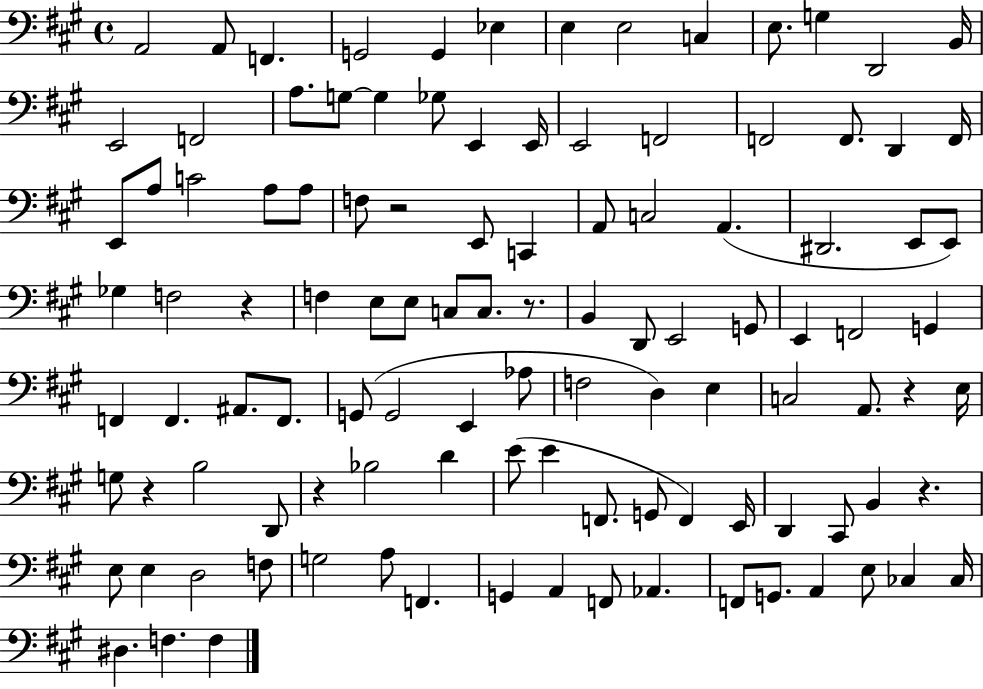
A2/h A2/e F2/q. G2/h G2/q Eb3/q E3/q E3/h C3/q E3/e. G3/q D2/h B2/s E2/h F2/h A3/e. G3/e G3/q Gb3/e E2/q E2/s E2/h F2/h F2/h F2/e. D2/q F2/s E2/e A3/e C4/h A3/e A3/e F3/e R/h E2/e C2/q A2/e C3/h A2/q. D#2/h. E2/e E2/e Gb3/q F3/h R/q F3/q E3/e E3/e C3/e C3/e. R/e. B2/q D2/e E2/h G2/e E2/q F2/h G2/q F2/q F2/q. A#2/e. F2/e. G2/e G2/h E2/q Ab3/e F3/h D3/q E3/q C3/h A2/e. R/q E3/s G3/e R/q B3/h D2/e R/q Bb3/h D4/q E4/e E4/q F2/e. G2/e F2/q E2/s D2/q C#2/e B2/q R/q. E3/e E3/q D3/h F3/e G3/h A3/e F2/q. G2/q A2/q F2/e Ab2/q. F2/e G2/e. A2/q E3/e Cb3/q Cb3/s D#3/q. F3/q. F3/q